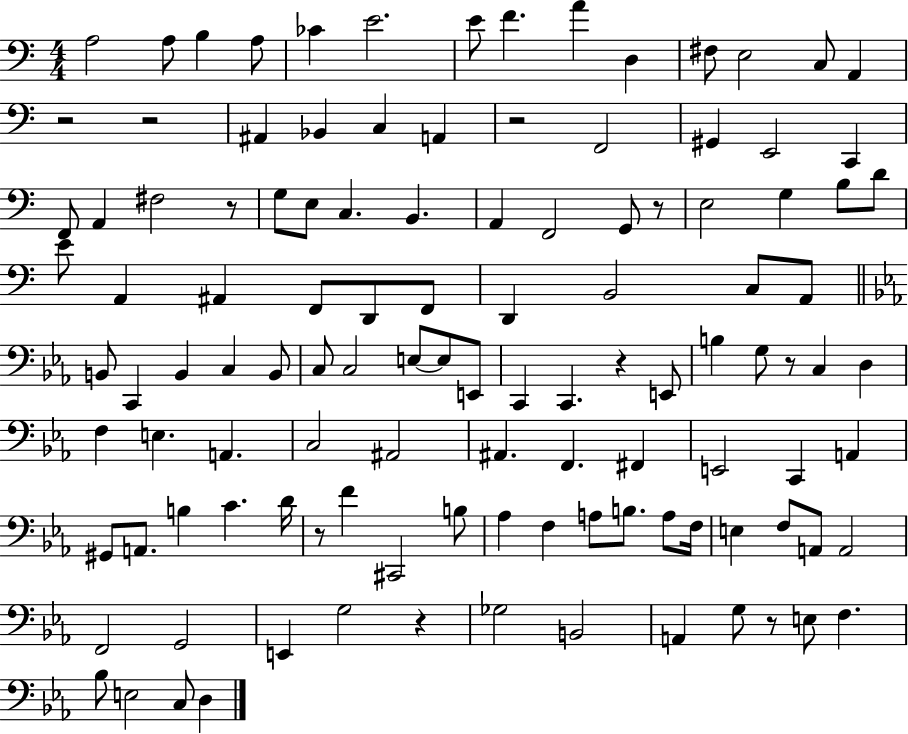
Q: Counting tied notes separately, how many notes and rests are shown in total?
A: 116